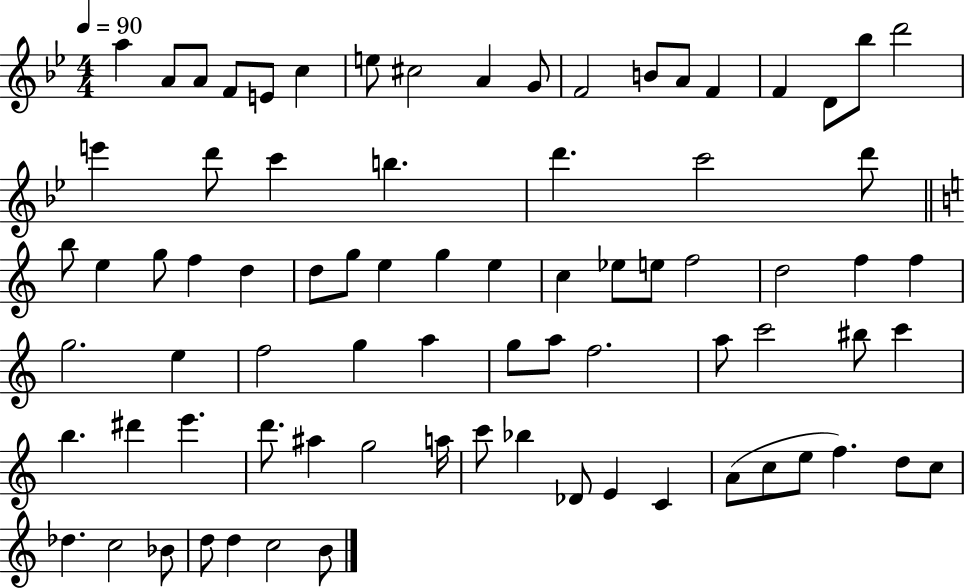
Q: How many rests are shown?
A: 0